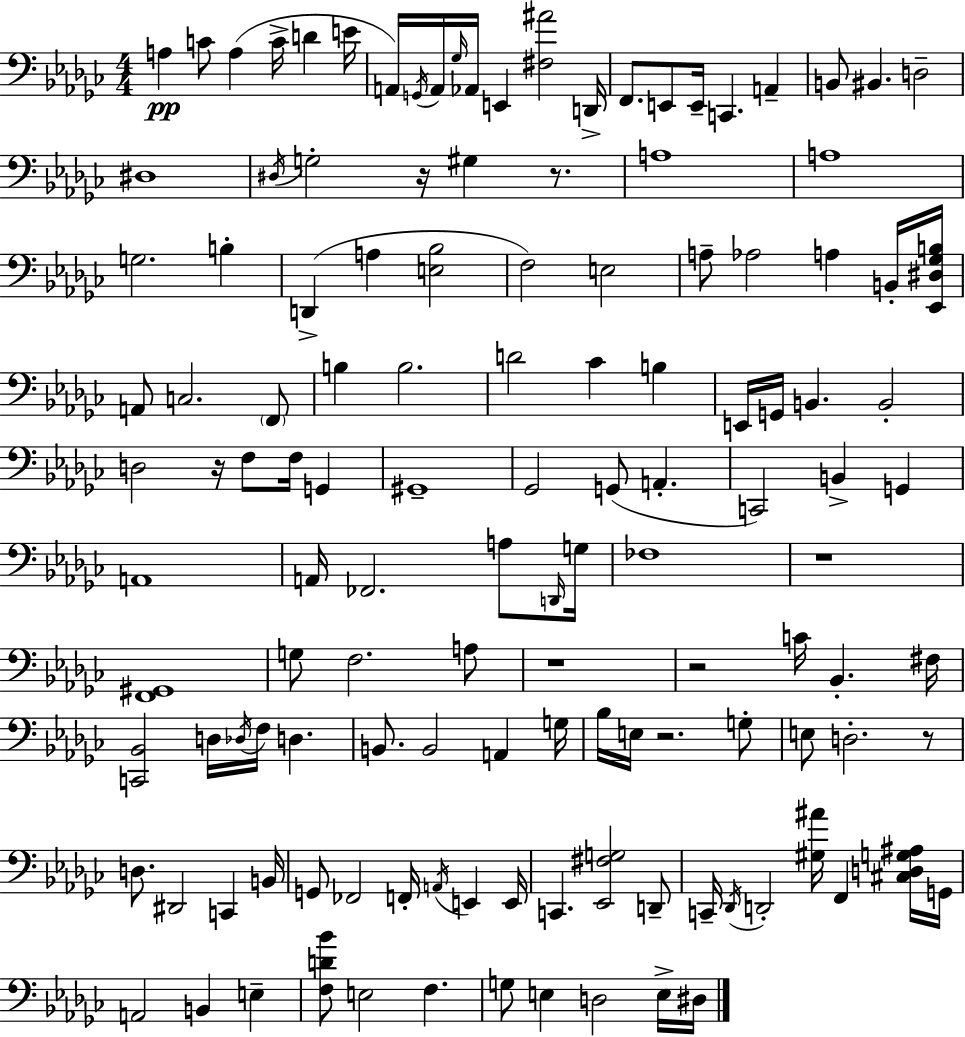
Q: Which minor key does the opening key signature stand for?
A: Eb minor